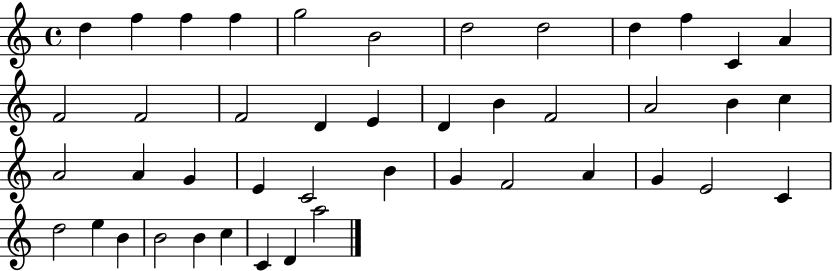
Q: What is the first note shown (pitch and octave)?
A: D5